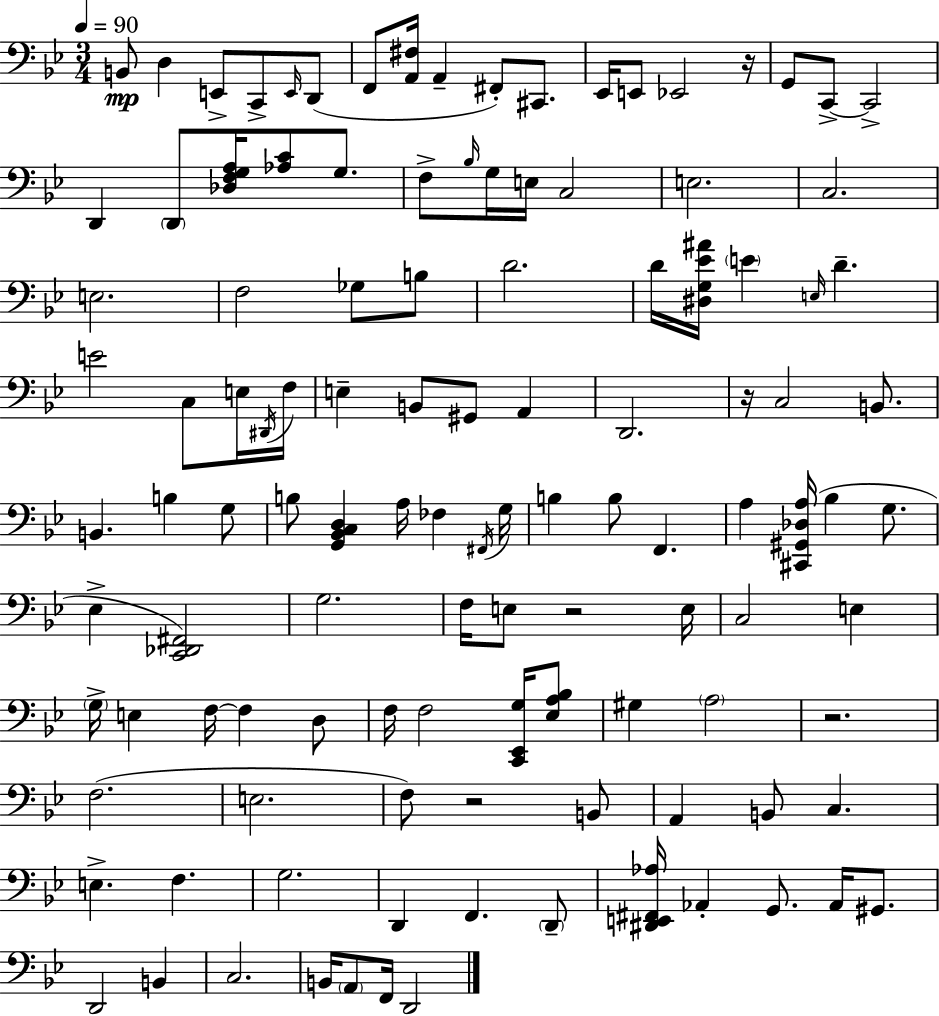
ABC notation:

X:1
T:
M:3/4
L:1/8
Q:1/4=90
K:Gm clef=bass
!mp!=B,, D,2 !accent!=E,, !accent!C,, {=E,,/2} (D,, | F,, [A,,^F,]/2 !tenuto!A,,2 .^F,,) ^C,,3/2 | E,,/2 =E,, _E,,4 z/2 | G,, !accent!C,,- !accent!C,,4 |
D,,2 D,, [_D,F,G,A,]/2 [_A,C] G,3/2 | !accent!F, {B,/2} G,/2 =E,/2 C,4 | =E,6 | C,6 |
=E,6 | F,4 _G, =B, | D6 | D/2 [^D,G,E^A]/2 =E2 {=E,/2} !tenuto!=D3 |
=E4 C, =E,/2 {/^D,,/2} F,/2 | !tenuto!=E,2 =B,, ^G,, A,,2 | D,,6 | z/2 C,4 =B,,3/2 |
=B,,3 =B,2 G, | =B, [G,,_B,,C,D,]2 A,/2 _F,2 {/^F,,/2} G,/2 | =B,2 =B, F,,3 | A,2 ([^C,,^G,,_D,A,]/2 B,2 =G,3/2 |
!accent!E,2 [C,,_D,,^F,,]4) | G,6 | F,/2 =E, z4 =E,/2 | C,4 =E,2 |
!accent!G,/2 =E,2 F,/2- F,2 D, | F,/2 F,4 [C,,E,,G,]/2 [E,A,B,] | ^G,2 A,4 | z6 |
(F,6 | =E,6 | F,) z4 =B,, | A,,2 =B,, C,3 |
!accent!=E,3 F,3 | G,6 | D,,2 F,,3 !tenuto!D,, | [^D,,=E,,^F,,_A,]/2 ._A,,2 G,,3/2 _A,,/2 ^G,,3/2 |
D,,4 =B,,2 | C,6 | =B,,/2 A,, F,,/2 D,,4 |]